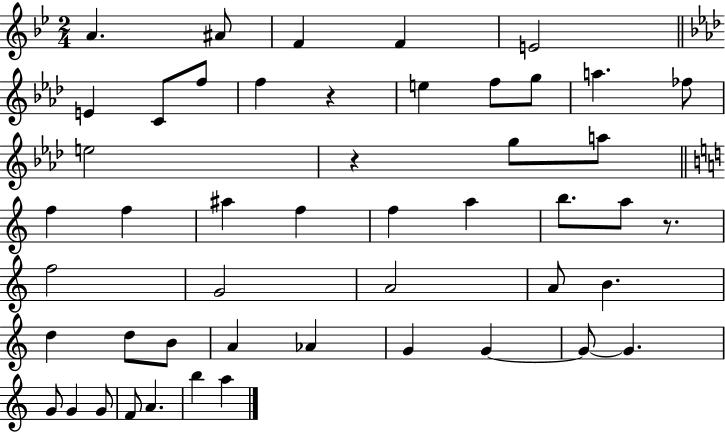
X:1
T:
M:2/4
L:1/8
K:Bb
A3 ^A | F2 F2 | =E4 ||
K:Ab
=E2 C f | f2 z2 | =e2 f g | =a3 _f |
=e4 | z2 g =a ||
K:C
f2 f2 | ^a2 f2 | f2 a2 | b3/2 a z3/2 |
f4 | G4 | A4 | A B3 |
d2 d B | A2 _A2 | G2 G2- | G- G3 |
G G2 G | F A3 | b2 a2 |]